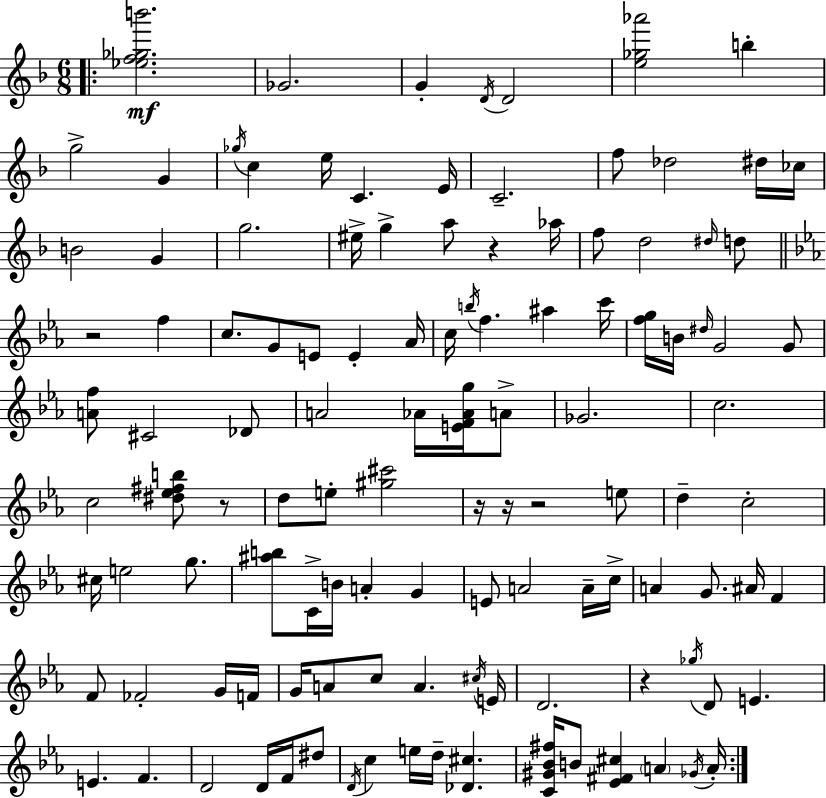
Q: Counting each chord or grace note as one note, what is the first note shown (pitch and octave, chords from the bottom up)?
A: [Eb5,F5,Gb5,B6]